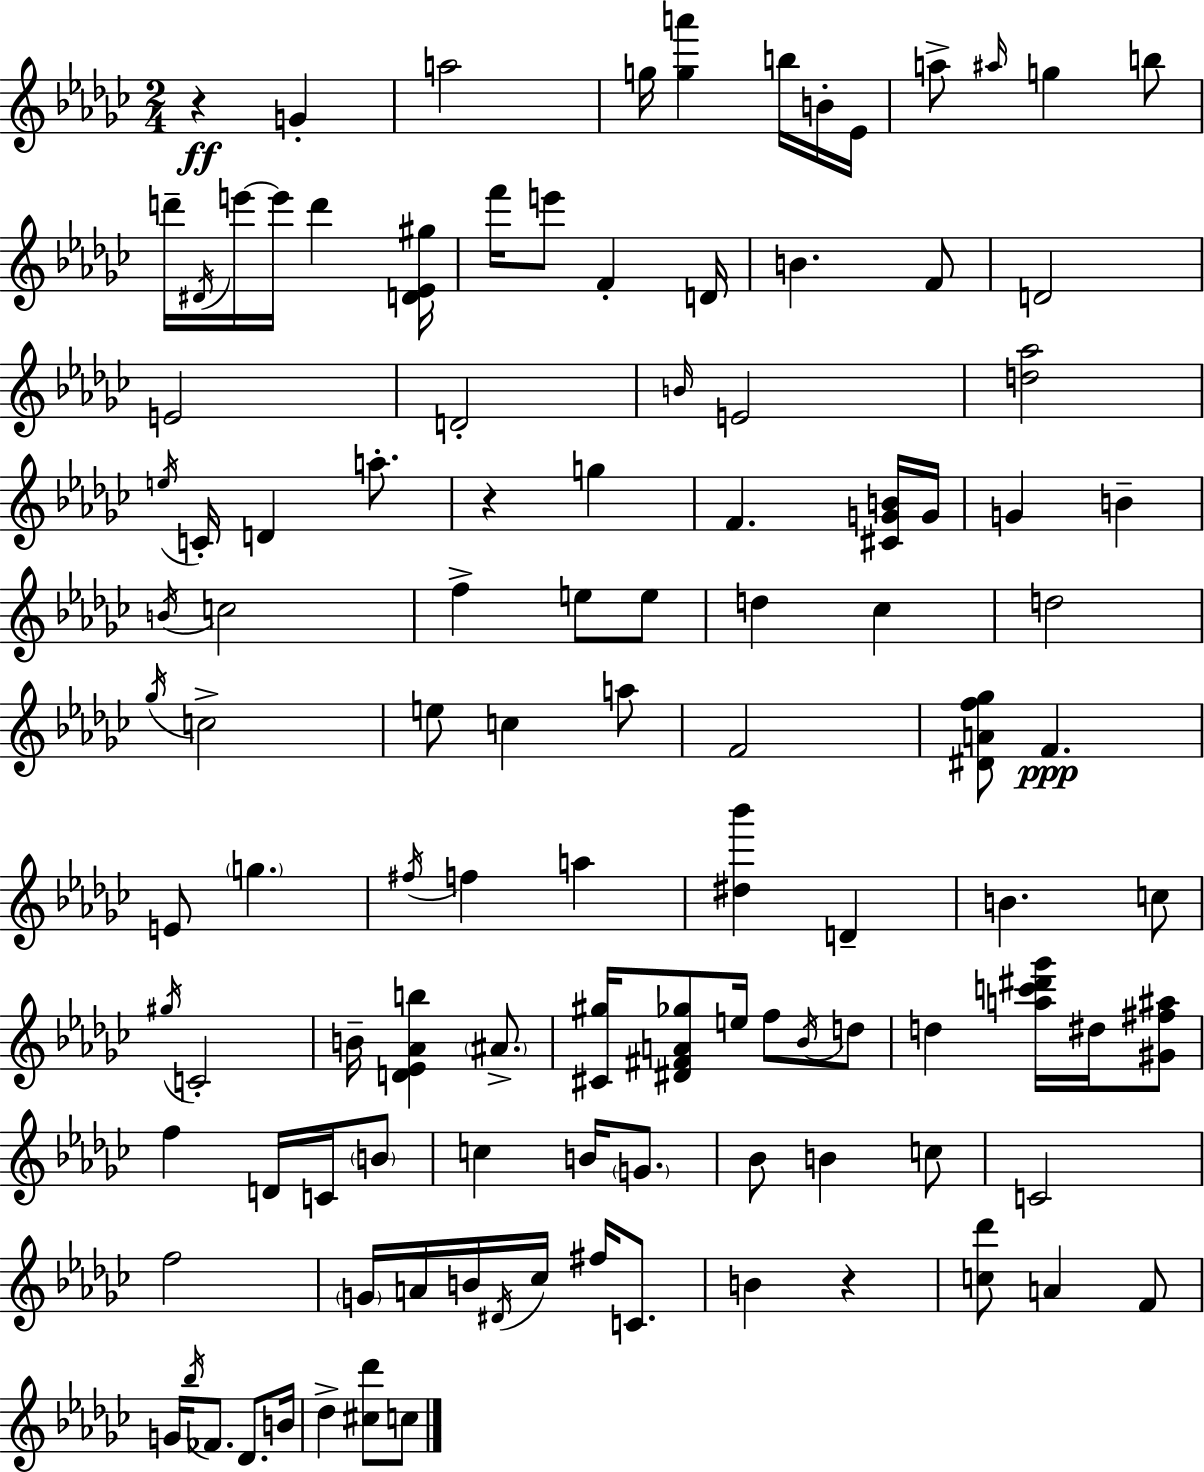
X:1
T:
M:2/4
L:1/8
K:Ebm
!ff!z2 .=G2 | =a4 | =g/2 [=g=a']2 =b/2 .=B/2 E/2 | !accent!=a {^a/2} =g2 =b |
!tenuto!=d'/2 {/^D/2} =e'/2- =e'/2 =d'2 [=D_E^g]/2 | f'/2 =e' .F2 =D/2 | =B3 F | =D4 |
=E4 | .=D4 | {=B/2} =E4 | [=da]4 |
{/=e/2} .=C/2 =D2 .=a3/2 | z2 =g2 | F3 [^C=G=B]/2 =G/2 | =G2 !tenuto!=B2 |
{/=B/2} =c4 | !accent!f2 =e =e | =d2 c2 | =d4 |
{/g/2} !accent!=c4 | =e =c2 =a | F4 | [^D=Afg] !ppp!F3 |
=E =g3 | {/^f/2} =f2 =a2 | [^db']2 !tenuto!=D2 | =B3 =c |
{/^g/2} .=C4 | !tenuto!=B/2 [=DEA=b]2 !accent!^A3/2 | [^C^g]/2 [^D^F=A_g] =e/2 =f {/B/2} =d | =d2 [=a=c'^d'g']/2 ^d/2 [^G^f^a] |
f2 =D/2 =C/2 =B | =c2 =B/2 =G3/2 | B =B2 =c | =C4 |
f4 | =G/2 =A/2 =B/2 {/^D/2} c/2 ^f/2 =C3/2 | =B2 z2 | [=cd'] =A2 F |
=G/2 {/b/2} _F3/2 D3/2 =B/2 | !accent!d2 [^cd'] =c |]